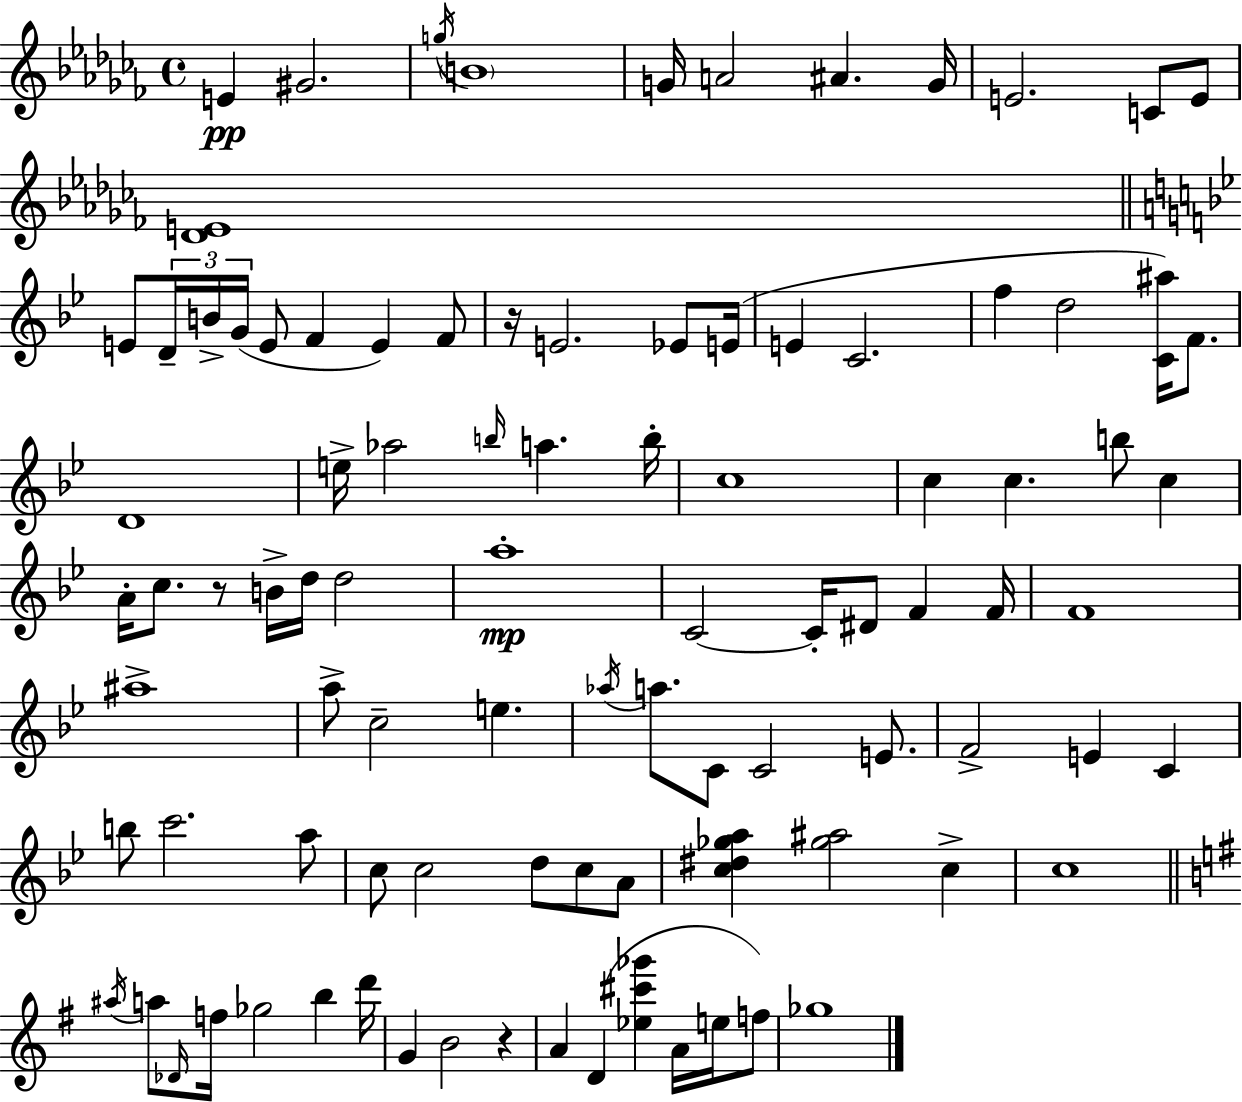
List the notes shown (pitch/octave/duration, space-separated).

E4/q G#4/h. {G5/s} B4/w G4/s A4/h A#4/q. G4/s E4/h. C4/e E4/e [Db4,E4]/w E4/e 3(D4/s B4/s G4/s) E4/e F4/q E4/q F4/e R/s E4/h. Eb4/e E4/s E4/q C4/h. F5/q D5/h [C4,A#5]/s F4/e. D4/w E5/s Ab5/h {B5/s} A5/q. B5/s C5/w C5/q C5/q. B5/e C5/q A4/s C5/e. R/e B4/s D5/s D5/h A5/w C4/h C4/s D#4/e F4/q F4/s F4/w A#5/w A5/e C5/h E5/q. {Ab5/s} A5/e. C4/e C4/h E4/e. F4/h E4/q C4/q B5/e C6/h. A5/e C5/e C5/h D5/e C5/e A4/e [C5,D#5,Gb5,A5]/q [Gb5,A#5]/h C5/q C5/w {A#5/s} A5/e {Db4/s} F5/s Gb5/h B5/q D6/s G4/q B4/h R/q A4/q D4/q [Eb5,C#6,Gb6]/q A4/s E5/s F5/e Gb5/w